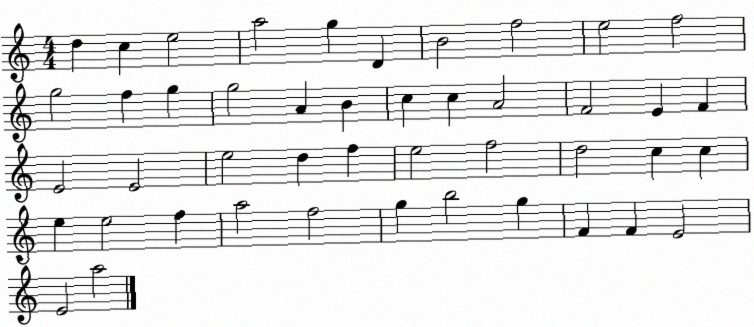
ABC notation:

X:1
T:
M:4/4
L:1/8
K:C
d2 c2 e4 | a4 g2 D2 | B4 f4 | e4 f4 |
g4 f2 g2 | g4 A2 B2 | c2 c2 A4 | F4 E2 F2 |
E4 E4 | e4 d2 f2 | e4 f4 | d4 c2 c2 |
e2 e4 f2 | a4 f4 | g2 b4 g2 | F2 F2 E4 |
E4 a4 |]